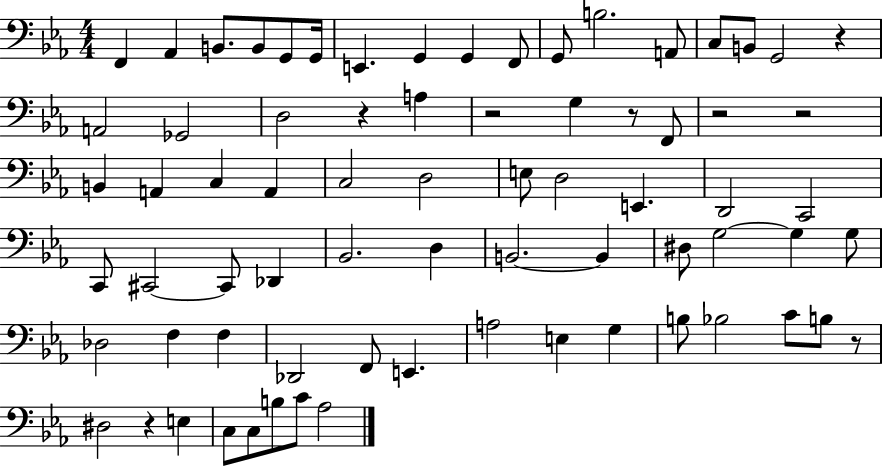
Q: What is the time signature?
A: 4/4